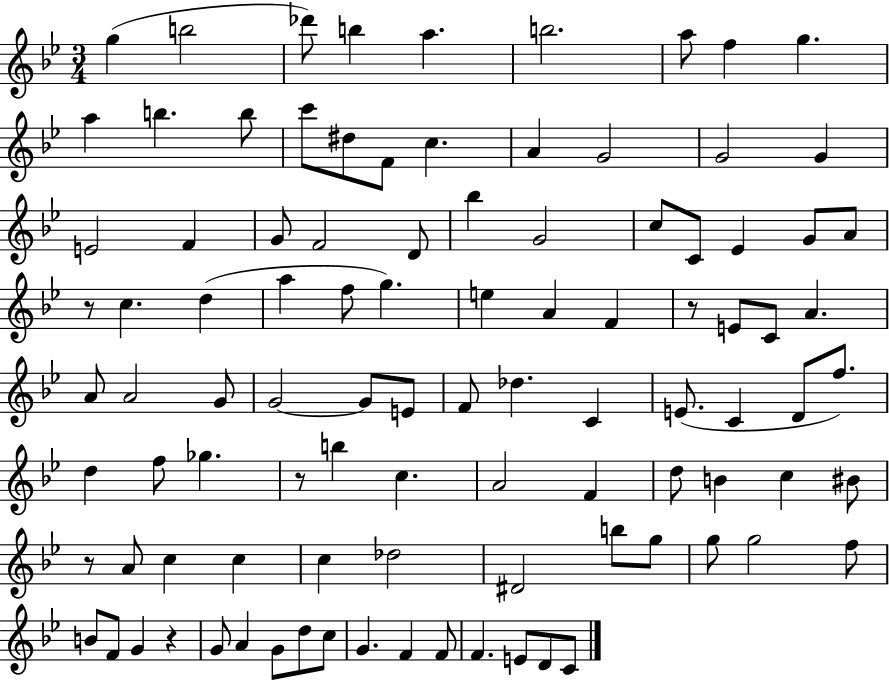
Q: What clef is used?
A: treble